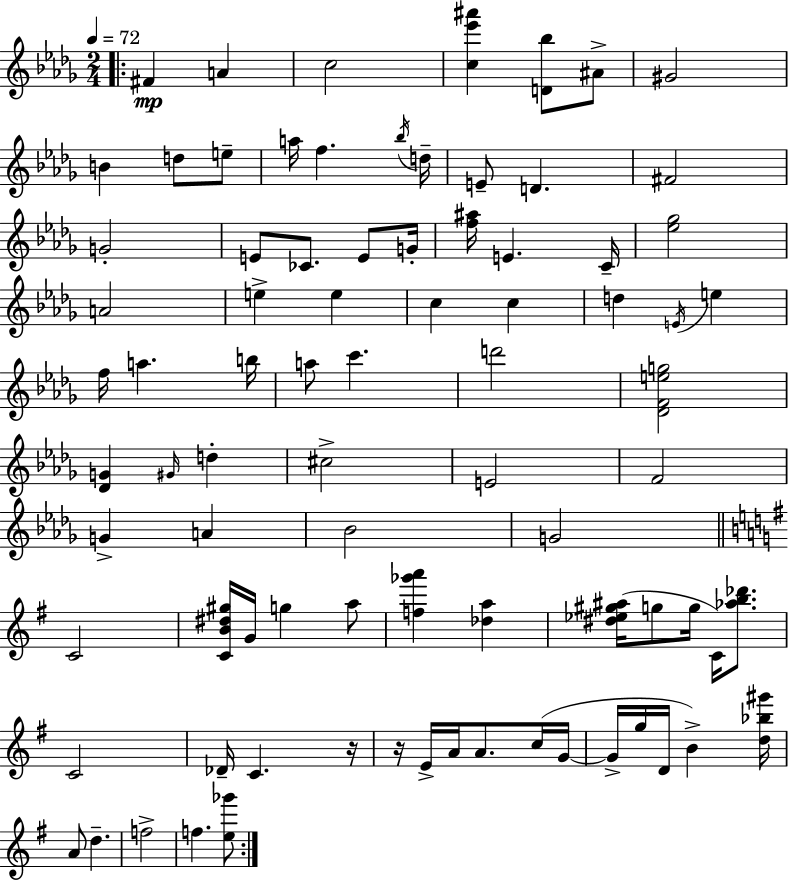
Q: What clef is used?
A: treble